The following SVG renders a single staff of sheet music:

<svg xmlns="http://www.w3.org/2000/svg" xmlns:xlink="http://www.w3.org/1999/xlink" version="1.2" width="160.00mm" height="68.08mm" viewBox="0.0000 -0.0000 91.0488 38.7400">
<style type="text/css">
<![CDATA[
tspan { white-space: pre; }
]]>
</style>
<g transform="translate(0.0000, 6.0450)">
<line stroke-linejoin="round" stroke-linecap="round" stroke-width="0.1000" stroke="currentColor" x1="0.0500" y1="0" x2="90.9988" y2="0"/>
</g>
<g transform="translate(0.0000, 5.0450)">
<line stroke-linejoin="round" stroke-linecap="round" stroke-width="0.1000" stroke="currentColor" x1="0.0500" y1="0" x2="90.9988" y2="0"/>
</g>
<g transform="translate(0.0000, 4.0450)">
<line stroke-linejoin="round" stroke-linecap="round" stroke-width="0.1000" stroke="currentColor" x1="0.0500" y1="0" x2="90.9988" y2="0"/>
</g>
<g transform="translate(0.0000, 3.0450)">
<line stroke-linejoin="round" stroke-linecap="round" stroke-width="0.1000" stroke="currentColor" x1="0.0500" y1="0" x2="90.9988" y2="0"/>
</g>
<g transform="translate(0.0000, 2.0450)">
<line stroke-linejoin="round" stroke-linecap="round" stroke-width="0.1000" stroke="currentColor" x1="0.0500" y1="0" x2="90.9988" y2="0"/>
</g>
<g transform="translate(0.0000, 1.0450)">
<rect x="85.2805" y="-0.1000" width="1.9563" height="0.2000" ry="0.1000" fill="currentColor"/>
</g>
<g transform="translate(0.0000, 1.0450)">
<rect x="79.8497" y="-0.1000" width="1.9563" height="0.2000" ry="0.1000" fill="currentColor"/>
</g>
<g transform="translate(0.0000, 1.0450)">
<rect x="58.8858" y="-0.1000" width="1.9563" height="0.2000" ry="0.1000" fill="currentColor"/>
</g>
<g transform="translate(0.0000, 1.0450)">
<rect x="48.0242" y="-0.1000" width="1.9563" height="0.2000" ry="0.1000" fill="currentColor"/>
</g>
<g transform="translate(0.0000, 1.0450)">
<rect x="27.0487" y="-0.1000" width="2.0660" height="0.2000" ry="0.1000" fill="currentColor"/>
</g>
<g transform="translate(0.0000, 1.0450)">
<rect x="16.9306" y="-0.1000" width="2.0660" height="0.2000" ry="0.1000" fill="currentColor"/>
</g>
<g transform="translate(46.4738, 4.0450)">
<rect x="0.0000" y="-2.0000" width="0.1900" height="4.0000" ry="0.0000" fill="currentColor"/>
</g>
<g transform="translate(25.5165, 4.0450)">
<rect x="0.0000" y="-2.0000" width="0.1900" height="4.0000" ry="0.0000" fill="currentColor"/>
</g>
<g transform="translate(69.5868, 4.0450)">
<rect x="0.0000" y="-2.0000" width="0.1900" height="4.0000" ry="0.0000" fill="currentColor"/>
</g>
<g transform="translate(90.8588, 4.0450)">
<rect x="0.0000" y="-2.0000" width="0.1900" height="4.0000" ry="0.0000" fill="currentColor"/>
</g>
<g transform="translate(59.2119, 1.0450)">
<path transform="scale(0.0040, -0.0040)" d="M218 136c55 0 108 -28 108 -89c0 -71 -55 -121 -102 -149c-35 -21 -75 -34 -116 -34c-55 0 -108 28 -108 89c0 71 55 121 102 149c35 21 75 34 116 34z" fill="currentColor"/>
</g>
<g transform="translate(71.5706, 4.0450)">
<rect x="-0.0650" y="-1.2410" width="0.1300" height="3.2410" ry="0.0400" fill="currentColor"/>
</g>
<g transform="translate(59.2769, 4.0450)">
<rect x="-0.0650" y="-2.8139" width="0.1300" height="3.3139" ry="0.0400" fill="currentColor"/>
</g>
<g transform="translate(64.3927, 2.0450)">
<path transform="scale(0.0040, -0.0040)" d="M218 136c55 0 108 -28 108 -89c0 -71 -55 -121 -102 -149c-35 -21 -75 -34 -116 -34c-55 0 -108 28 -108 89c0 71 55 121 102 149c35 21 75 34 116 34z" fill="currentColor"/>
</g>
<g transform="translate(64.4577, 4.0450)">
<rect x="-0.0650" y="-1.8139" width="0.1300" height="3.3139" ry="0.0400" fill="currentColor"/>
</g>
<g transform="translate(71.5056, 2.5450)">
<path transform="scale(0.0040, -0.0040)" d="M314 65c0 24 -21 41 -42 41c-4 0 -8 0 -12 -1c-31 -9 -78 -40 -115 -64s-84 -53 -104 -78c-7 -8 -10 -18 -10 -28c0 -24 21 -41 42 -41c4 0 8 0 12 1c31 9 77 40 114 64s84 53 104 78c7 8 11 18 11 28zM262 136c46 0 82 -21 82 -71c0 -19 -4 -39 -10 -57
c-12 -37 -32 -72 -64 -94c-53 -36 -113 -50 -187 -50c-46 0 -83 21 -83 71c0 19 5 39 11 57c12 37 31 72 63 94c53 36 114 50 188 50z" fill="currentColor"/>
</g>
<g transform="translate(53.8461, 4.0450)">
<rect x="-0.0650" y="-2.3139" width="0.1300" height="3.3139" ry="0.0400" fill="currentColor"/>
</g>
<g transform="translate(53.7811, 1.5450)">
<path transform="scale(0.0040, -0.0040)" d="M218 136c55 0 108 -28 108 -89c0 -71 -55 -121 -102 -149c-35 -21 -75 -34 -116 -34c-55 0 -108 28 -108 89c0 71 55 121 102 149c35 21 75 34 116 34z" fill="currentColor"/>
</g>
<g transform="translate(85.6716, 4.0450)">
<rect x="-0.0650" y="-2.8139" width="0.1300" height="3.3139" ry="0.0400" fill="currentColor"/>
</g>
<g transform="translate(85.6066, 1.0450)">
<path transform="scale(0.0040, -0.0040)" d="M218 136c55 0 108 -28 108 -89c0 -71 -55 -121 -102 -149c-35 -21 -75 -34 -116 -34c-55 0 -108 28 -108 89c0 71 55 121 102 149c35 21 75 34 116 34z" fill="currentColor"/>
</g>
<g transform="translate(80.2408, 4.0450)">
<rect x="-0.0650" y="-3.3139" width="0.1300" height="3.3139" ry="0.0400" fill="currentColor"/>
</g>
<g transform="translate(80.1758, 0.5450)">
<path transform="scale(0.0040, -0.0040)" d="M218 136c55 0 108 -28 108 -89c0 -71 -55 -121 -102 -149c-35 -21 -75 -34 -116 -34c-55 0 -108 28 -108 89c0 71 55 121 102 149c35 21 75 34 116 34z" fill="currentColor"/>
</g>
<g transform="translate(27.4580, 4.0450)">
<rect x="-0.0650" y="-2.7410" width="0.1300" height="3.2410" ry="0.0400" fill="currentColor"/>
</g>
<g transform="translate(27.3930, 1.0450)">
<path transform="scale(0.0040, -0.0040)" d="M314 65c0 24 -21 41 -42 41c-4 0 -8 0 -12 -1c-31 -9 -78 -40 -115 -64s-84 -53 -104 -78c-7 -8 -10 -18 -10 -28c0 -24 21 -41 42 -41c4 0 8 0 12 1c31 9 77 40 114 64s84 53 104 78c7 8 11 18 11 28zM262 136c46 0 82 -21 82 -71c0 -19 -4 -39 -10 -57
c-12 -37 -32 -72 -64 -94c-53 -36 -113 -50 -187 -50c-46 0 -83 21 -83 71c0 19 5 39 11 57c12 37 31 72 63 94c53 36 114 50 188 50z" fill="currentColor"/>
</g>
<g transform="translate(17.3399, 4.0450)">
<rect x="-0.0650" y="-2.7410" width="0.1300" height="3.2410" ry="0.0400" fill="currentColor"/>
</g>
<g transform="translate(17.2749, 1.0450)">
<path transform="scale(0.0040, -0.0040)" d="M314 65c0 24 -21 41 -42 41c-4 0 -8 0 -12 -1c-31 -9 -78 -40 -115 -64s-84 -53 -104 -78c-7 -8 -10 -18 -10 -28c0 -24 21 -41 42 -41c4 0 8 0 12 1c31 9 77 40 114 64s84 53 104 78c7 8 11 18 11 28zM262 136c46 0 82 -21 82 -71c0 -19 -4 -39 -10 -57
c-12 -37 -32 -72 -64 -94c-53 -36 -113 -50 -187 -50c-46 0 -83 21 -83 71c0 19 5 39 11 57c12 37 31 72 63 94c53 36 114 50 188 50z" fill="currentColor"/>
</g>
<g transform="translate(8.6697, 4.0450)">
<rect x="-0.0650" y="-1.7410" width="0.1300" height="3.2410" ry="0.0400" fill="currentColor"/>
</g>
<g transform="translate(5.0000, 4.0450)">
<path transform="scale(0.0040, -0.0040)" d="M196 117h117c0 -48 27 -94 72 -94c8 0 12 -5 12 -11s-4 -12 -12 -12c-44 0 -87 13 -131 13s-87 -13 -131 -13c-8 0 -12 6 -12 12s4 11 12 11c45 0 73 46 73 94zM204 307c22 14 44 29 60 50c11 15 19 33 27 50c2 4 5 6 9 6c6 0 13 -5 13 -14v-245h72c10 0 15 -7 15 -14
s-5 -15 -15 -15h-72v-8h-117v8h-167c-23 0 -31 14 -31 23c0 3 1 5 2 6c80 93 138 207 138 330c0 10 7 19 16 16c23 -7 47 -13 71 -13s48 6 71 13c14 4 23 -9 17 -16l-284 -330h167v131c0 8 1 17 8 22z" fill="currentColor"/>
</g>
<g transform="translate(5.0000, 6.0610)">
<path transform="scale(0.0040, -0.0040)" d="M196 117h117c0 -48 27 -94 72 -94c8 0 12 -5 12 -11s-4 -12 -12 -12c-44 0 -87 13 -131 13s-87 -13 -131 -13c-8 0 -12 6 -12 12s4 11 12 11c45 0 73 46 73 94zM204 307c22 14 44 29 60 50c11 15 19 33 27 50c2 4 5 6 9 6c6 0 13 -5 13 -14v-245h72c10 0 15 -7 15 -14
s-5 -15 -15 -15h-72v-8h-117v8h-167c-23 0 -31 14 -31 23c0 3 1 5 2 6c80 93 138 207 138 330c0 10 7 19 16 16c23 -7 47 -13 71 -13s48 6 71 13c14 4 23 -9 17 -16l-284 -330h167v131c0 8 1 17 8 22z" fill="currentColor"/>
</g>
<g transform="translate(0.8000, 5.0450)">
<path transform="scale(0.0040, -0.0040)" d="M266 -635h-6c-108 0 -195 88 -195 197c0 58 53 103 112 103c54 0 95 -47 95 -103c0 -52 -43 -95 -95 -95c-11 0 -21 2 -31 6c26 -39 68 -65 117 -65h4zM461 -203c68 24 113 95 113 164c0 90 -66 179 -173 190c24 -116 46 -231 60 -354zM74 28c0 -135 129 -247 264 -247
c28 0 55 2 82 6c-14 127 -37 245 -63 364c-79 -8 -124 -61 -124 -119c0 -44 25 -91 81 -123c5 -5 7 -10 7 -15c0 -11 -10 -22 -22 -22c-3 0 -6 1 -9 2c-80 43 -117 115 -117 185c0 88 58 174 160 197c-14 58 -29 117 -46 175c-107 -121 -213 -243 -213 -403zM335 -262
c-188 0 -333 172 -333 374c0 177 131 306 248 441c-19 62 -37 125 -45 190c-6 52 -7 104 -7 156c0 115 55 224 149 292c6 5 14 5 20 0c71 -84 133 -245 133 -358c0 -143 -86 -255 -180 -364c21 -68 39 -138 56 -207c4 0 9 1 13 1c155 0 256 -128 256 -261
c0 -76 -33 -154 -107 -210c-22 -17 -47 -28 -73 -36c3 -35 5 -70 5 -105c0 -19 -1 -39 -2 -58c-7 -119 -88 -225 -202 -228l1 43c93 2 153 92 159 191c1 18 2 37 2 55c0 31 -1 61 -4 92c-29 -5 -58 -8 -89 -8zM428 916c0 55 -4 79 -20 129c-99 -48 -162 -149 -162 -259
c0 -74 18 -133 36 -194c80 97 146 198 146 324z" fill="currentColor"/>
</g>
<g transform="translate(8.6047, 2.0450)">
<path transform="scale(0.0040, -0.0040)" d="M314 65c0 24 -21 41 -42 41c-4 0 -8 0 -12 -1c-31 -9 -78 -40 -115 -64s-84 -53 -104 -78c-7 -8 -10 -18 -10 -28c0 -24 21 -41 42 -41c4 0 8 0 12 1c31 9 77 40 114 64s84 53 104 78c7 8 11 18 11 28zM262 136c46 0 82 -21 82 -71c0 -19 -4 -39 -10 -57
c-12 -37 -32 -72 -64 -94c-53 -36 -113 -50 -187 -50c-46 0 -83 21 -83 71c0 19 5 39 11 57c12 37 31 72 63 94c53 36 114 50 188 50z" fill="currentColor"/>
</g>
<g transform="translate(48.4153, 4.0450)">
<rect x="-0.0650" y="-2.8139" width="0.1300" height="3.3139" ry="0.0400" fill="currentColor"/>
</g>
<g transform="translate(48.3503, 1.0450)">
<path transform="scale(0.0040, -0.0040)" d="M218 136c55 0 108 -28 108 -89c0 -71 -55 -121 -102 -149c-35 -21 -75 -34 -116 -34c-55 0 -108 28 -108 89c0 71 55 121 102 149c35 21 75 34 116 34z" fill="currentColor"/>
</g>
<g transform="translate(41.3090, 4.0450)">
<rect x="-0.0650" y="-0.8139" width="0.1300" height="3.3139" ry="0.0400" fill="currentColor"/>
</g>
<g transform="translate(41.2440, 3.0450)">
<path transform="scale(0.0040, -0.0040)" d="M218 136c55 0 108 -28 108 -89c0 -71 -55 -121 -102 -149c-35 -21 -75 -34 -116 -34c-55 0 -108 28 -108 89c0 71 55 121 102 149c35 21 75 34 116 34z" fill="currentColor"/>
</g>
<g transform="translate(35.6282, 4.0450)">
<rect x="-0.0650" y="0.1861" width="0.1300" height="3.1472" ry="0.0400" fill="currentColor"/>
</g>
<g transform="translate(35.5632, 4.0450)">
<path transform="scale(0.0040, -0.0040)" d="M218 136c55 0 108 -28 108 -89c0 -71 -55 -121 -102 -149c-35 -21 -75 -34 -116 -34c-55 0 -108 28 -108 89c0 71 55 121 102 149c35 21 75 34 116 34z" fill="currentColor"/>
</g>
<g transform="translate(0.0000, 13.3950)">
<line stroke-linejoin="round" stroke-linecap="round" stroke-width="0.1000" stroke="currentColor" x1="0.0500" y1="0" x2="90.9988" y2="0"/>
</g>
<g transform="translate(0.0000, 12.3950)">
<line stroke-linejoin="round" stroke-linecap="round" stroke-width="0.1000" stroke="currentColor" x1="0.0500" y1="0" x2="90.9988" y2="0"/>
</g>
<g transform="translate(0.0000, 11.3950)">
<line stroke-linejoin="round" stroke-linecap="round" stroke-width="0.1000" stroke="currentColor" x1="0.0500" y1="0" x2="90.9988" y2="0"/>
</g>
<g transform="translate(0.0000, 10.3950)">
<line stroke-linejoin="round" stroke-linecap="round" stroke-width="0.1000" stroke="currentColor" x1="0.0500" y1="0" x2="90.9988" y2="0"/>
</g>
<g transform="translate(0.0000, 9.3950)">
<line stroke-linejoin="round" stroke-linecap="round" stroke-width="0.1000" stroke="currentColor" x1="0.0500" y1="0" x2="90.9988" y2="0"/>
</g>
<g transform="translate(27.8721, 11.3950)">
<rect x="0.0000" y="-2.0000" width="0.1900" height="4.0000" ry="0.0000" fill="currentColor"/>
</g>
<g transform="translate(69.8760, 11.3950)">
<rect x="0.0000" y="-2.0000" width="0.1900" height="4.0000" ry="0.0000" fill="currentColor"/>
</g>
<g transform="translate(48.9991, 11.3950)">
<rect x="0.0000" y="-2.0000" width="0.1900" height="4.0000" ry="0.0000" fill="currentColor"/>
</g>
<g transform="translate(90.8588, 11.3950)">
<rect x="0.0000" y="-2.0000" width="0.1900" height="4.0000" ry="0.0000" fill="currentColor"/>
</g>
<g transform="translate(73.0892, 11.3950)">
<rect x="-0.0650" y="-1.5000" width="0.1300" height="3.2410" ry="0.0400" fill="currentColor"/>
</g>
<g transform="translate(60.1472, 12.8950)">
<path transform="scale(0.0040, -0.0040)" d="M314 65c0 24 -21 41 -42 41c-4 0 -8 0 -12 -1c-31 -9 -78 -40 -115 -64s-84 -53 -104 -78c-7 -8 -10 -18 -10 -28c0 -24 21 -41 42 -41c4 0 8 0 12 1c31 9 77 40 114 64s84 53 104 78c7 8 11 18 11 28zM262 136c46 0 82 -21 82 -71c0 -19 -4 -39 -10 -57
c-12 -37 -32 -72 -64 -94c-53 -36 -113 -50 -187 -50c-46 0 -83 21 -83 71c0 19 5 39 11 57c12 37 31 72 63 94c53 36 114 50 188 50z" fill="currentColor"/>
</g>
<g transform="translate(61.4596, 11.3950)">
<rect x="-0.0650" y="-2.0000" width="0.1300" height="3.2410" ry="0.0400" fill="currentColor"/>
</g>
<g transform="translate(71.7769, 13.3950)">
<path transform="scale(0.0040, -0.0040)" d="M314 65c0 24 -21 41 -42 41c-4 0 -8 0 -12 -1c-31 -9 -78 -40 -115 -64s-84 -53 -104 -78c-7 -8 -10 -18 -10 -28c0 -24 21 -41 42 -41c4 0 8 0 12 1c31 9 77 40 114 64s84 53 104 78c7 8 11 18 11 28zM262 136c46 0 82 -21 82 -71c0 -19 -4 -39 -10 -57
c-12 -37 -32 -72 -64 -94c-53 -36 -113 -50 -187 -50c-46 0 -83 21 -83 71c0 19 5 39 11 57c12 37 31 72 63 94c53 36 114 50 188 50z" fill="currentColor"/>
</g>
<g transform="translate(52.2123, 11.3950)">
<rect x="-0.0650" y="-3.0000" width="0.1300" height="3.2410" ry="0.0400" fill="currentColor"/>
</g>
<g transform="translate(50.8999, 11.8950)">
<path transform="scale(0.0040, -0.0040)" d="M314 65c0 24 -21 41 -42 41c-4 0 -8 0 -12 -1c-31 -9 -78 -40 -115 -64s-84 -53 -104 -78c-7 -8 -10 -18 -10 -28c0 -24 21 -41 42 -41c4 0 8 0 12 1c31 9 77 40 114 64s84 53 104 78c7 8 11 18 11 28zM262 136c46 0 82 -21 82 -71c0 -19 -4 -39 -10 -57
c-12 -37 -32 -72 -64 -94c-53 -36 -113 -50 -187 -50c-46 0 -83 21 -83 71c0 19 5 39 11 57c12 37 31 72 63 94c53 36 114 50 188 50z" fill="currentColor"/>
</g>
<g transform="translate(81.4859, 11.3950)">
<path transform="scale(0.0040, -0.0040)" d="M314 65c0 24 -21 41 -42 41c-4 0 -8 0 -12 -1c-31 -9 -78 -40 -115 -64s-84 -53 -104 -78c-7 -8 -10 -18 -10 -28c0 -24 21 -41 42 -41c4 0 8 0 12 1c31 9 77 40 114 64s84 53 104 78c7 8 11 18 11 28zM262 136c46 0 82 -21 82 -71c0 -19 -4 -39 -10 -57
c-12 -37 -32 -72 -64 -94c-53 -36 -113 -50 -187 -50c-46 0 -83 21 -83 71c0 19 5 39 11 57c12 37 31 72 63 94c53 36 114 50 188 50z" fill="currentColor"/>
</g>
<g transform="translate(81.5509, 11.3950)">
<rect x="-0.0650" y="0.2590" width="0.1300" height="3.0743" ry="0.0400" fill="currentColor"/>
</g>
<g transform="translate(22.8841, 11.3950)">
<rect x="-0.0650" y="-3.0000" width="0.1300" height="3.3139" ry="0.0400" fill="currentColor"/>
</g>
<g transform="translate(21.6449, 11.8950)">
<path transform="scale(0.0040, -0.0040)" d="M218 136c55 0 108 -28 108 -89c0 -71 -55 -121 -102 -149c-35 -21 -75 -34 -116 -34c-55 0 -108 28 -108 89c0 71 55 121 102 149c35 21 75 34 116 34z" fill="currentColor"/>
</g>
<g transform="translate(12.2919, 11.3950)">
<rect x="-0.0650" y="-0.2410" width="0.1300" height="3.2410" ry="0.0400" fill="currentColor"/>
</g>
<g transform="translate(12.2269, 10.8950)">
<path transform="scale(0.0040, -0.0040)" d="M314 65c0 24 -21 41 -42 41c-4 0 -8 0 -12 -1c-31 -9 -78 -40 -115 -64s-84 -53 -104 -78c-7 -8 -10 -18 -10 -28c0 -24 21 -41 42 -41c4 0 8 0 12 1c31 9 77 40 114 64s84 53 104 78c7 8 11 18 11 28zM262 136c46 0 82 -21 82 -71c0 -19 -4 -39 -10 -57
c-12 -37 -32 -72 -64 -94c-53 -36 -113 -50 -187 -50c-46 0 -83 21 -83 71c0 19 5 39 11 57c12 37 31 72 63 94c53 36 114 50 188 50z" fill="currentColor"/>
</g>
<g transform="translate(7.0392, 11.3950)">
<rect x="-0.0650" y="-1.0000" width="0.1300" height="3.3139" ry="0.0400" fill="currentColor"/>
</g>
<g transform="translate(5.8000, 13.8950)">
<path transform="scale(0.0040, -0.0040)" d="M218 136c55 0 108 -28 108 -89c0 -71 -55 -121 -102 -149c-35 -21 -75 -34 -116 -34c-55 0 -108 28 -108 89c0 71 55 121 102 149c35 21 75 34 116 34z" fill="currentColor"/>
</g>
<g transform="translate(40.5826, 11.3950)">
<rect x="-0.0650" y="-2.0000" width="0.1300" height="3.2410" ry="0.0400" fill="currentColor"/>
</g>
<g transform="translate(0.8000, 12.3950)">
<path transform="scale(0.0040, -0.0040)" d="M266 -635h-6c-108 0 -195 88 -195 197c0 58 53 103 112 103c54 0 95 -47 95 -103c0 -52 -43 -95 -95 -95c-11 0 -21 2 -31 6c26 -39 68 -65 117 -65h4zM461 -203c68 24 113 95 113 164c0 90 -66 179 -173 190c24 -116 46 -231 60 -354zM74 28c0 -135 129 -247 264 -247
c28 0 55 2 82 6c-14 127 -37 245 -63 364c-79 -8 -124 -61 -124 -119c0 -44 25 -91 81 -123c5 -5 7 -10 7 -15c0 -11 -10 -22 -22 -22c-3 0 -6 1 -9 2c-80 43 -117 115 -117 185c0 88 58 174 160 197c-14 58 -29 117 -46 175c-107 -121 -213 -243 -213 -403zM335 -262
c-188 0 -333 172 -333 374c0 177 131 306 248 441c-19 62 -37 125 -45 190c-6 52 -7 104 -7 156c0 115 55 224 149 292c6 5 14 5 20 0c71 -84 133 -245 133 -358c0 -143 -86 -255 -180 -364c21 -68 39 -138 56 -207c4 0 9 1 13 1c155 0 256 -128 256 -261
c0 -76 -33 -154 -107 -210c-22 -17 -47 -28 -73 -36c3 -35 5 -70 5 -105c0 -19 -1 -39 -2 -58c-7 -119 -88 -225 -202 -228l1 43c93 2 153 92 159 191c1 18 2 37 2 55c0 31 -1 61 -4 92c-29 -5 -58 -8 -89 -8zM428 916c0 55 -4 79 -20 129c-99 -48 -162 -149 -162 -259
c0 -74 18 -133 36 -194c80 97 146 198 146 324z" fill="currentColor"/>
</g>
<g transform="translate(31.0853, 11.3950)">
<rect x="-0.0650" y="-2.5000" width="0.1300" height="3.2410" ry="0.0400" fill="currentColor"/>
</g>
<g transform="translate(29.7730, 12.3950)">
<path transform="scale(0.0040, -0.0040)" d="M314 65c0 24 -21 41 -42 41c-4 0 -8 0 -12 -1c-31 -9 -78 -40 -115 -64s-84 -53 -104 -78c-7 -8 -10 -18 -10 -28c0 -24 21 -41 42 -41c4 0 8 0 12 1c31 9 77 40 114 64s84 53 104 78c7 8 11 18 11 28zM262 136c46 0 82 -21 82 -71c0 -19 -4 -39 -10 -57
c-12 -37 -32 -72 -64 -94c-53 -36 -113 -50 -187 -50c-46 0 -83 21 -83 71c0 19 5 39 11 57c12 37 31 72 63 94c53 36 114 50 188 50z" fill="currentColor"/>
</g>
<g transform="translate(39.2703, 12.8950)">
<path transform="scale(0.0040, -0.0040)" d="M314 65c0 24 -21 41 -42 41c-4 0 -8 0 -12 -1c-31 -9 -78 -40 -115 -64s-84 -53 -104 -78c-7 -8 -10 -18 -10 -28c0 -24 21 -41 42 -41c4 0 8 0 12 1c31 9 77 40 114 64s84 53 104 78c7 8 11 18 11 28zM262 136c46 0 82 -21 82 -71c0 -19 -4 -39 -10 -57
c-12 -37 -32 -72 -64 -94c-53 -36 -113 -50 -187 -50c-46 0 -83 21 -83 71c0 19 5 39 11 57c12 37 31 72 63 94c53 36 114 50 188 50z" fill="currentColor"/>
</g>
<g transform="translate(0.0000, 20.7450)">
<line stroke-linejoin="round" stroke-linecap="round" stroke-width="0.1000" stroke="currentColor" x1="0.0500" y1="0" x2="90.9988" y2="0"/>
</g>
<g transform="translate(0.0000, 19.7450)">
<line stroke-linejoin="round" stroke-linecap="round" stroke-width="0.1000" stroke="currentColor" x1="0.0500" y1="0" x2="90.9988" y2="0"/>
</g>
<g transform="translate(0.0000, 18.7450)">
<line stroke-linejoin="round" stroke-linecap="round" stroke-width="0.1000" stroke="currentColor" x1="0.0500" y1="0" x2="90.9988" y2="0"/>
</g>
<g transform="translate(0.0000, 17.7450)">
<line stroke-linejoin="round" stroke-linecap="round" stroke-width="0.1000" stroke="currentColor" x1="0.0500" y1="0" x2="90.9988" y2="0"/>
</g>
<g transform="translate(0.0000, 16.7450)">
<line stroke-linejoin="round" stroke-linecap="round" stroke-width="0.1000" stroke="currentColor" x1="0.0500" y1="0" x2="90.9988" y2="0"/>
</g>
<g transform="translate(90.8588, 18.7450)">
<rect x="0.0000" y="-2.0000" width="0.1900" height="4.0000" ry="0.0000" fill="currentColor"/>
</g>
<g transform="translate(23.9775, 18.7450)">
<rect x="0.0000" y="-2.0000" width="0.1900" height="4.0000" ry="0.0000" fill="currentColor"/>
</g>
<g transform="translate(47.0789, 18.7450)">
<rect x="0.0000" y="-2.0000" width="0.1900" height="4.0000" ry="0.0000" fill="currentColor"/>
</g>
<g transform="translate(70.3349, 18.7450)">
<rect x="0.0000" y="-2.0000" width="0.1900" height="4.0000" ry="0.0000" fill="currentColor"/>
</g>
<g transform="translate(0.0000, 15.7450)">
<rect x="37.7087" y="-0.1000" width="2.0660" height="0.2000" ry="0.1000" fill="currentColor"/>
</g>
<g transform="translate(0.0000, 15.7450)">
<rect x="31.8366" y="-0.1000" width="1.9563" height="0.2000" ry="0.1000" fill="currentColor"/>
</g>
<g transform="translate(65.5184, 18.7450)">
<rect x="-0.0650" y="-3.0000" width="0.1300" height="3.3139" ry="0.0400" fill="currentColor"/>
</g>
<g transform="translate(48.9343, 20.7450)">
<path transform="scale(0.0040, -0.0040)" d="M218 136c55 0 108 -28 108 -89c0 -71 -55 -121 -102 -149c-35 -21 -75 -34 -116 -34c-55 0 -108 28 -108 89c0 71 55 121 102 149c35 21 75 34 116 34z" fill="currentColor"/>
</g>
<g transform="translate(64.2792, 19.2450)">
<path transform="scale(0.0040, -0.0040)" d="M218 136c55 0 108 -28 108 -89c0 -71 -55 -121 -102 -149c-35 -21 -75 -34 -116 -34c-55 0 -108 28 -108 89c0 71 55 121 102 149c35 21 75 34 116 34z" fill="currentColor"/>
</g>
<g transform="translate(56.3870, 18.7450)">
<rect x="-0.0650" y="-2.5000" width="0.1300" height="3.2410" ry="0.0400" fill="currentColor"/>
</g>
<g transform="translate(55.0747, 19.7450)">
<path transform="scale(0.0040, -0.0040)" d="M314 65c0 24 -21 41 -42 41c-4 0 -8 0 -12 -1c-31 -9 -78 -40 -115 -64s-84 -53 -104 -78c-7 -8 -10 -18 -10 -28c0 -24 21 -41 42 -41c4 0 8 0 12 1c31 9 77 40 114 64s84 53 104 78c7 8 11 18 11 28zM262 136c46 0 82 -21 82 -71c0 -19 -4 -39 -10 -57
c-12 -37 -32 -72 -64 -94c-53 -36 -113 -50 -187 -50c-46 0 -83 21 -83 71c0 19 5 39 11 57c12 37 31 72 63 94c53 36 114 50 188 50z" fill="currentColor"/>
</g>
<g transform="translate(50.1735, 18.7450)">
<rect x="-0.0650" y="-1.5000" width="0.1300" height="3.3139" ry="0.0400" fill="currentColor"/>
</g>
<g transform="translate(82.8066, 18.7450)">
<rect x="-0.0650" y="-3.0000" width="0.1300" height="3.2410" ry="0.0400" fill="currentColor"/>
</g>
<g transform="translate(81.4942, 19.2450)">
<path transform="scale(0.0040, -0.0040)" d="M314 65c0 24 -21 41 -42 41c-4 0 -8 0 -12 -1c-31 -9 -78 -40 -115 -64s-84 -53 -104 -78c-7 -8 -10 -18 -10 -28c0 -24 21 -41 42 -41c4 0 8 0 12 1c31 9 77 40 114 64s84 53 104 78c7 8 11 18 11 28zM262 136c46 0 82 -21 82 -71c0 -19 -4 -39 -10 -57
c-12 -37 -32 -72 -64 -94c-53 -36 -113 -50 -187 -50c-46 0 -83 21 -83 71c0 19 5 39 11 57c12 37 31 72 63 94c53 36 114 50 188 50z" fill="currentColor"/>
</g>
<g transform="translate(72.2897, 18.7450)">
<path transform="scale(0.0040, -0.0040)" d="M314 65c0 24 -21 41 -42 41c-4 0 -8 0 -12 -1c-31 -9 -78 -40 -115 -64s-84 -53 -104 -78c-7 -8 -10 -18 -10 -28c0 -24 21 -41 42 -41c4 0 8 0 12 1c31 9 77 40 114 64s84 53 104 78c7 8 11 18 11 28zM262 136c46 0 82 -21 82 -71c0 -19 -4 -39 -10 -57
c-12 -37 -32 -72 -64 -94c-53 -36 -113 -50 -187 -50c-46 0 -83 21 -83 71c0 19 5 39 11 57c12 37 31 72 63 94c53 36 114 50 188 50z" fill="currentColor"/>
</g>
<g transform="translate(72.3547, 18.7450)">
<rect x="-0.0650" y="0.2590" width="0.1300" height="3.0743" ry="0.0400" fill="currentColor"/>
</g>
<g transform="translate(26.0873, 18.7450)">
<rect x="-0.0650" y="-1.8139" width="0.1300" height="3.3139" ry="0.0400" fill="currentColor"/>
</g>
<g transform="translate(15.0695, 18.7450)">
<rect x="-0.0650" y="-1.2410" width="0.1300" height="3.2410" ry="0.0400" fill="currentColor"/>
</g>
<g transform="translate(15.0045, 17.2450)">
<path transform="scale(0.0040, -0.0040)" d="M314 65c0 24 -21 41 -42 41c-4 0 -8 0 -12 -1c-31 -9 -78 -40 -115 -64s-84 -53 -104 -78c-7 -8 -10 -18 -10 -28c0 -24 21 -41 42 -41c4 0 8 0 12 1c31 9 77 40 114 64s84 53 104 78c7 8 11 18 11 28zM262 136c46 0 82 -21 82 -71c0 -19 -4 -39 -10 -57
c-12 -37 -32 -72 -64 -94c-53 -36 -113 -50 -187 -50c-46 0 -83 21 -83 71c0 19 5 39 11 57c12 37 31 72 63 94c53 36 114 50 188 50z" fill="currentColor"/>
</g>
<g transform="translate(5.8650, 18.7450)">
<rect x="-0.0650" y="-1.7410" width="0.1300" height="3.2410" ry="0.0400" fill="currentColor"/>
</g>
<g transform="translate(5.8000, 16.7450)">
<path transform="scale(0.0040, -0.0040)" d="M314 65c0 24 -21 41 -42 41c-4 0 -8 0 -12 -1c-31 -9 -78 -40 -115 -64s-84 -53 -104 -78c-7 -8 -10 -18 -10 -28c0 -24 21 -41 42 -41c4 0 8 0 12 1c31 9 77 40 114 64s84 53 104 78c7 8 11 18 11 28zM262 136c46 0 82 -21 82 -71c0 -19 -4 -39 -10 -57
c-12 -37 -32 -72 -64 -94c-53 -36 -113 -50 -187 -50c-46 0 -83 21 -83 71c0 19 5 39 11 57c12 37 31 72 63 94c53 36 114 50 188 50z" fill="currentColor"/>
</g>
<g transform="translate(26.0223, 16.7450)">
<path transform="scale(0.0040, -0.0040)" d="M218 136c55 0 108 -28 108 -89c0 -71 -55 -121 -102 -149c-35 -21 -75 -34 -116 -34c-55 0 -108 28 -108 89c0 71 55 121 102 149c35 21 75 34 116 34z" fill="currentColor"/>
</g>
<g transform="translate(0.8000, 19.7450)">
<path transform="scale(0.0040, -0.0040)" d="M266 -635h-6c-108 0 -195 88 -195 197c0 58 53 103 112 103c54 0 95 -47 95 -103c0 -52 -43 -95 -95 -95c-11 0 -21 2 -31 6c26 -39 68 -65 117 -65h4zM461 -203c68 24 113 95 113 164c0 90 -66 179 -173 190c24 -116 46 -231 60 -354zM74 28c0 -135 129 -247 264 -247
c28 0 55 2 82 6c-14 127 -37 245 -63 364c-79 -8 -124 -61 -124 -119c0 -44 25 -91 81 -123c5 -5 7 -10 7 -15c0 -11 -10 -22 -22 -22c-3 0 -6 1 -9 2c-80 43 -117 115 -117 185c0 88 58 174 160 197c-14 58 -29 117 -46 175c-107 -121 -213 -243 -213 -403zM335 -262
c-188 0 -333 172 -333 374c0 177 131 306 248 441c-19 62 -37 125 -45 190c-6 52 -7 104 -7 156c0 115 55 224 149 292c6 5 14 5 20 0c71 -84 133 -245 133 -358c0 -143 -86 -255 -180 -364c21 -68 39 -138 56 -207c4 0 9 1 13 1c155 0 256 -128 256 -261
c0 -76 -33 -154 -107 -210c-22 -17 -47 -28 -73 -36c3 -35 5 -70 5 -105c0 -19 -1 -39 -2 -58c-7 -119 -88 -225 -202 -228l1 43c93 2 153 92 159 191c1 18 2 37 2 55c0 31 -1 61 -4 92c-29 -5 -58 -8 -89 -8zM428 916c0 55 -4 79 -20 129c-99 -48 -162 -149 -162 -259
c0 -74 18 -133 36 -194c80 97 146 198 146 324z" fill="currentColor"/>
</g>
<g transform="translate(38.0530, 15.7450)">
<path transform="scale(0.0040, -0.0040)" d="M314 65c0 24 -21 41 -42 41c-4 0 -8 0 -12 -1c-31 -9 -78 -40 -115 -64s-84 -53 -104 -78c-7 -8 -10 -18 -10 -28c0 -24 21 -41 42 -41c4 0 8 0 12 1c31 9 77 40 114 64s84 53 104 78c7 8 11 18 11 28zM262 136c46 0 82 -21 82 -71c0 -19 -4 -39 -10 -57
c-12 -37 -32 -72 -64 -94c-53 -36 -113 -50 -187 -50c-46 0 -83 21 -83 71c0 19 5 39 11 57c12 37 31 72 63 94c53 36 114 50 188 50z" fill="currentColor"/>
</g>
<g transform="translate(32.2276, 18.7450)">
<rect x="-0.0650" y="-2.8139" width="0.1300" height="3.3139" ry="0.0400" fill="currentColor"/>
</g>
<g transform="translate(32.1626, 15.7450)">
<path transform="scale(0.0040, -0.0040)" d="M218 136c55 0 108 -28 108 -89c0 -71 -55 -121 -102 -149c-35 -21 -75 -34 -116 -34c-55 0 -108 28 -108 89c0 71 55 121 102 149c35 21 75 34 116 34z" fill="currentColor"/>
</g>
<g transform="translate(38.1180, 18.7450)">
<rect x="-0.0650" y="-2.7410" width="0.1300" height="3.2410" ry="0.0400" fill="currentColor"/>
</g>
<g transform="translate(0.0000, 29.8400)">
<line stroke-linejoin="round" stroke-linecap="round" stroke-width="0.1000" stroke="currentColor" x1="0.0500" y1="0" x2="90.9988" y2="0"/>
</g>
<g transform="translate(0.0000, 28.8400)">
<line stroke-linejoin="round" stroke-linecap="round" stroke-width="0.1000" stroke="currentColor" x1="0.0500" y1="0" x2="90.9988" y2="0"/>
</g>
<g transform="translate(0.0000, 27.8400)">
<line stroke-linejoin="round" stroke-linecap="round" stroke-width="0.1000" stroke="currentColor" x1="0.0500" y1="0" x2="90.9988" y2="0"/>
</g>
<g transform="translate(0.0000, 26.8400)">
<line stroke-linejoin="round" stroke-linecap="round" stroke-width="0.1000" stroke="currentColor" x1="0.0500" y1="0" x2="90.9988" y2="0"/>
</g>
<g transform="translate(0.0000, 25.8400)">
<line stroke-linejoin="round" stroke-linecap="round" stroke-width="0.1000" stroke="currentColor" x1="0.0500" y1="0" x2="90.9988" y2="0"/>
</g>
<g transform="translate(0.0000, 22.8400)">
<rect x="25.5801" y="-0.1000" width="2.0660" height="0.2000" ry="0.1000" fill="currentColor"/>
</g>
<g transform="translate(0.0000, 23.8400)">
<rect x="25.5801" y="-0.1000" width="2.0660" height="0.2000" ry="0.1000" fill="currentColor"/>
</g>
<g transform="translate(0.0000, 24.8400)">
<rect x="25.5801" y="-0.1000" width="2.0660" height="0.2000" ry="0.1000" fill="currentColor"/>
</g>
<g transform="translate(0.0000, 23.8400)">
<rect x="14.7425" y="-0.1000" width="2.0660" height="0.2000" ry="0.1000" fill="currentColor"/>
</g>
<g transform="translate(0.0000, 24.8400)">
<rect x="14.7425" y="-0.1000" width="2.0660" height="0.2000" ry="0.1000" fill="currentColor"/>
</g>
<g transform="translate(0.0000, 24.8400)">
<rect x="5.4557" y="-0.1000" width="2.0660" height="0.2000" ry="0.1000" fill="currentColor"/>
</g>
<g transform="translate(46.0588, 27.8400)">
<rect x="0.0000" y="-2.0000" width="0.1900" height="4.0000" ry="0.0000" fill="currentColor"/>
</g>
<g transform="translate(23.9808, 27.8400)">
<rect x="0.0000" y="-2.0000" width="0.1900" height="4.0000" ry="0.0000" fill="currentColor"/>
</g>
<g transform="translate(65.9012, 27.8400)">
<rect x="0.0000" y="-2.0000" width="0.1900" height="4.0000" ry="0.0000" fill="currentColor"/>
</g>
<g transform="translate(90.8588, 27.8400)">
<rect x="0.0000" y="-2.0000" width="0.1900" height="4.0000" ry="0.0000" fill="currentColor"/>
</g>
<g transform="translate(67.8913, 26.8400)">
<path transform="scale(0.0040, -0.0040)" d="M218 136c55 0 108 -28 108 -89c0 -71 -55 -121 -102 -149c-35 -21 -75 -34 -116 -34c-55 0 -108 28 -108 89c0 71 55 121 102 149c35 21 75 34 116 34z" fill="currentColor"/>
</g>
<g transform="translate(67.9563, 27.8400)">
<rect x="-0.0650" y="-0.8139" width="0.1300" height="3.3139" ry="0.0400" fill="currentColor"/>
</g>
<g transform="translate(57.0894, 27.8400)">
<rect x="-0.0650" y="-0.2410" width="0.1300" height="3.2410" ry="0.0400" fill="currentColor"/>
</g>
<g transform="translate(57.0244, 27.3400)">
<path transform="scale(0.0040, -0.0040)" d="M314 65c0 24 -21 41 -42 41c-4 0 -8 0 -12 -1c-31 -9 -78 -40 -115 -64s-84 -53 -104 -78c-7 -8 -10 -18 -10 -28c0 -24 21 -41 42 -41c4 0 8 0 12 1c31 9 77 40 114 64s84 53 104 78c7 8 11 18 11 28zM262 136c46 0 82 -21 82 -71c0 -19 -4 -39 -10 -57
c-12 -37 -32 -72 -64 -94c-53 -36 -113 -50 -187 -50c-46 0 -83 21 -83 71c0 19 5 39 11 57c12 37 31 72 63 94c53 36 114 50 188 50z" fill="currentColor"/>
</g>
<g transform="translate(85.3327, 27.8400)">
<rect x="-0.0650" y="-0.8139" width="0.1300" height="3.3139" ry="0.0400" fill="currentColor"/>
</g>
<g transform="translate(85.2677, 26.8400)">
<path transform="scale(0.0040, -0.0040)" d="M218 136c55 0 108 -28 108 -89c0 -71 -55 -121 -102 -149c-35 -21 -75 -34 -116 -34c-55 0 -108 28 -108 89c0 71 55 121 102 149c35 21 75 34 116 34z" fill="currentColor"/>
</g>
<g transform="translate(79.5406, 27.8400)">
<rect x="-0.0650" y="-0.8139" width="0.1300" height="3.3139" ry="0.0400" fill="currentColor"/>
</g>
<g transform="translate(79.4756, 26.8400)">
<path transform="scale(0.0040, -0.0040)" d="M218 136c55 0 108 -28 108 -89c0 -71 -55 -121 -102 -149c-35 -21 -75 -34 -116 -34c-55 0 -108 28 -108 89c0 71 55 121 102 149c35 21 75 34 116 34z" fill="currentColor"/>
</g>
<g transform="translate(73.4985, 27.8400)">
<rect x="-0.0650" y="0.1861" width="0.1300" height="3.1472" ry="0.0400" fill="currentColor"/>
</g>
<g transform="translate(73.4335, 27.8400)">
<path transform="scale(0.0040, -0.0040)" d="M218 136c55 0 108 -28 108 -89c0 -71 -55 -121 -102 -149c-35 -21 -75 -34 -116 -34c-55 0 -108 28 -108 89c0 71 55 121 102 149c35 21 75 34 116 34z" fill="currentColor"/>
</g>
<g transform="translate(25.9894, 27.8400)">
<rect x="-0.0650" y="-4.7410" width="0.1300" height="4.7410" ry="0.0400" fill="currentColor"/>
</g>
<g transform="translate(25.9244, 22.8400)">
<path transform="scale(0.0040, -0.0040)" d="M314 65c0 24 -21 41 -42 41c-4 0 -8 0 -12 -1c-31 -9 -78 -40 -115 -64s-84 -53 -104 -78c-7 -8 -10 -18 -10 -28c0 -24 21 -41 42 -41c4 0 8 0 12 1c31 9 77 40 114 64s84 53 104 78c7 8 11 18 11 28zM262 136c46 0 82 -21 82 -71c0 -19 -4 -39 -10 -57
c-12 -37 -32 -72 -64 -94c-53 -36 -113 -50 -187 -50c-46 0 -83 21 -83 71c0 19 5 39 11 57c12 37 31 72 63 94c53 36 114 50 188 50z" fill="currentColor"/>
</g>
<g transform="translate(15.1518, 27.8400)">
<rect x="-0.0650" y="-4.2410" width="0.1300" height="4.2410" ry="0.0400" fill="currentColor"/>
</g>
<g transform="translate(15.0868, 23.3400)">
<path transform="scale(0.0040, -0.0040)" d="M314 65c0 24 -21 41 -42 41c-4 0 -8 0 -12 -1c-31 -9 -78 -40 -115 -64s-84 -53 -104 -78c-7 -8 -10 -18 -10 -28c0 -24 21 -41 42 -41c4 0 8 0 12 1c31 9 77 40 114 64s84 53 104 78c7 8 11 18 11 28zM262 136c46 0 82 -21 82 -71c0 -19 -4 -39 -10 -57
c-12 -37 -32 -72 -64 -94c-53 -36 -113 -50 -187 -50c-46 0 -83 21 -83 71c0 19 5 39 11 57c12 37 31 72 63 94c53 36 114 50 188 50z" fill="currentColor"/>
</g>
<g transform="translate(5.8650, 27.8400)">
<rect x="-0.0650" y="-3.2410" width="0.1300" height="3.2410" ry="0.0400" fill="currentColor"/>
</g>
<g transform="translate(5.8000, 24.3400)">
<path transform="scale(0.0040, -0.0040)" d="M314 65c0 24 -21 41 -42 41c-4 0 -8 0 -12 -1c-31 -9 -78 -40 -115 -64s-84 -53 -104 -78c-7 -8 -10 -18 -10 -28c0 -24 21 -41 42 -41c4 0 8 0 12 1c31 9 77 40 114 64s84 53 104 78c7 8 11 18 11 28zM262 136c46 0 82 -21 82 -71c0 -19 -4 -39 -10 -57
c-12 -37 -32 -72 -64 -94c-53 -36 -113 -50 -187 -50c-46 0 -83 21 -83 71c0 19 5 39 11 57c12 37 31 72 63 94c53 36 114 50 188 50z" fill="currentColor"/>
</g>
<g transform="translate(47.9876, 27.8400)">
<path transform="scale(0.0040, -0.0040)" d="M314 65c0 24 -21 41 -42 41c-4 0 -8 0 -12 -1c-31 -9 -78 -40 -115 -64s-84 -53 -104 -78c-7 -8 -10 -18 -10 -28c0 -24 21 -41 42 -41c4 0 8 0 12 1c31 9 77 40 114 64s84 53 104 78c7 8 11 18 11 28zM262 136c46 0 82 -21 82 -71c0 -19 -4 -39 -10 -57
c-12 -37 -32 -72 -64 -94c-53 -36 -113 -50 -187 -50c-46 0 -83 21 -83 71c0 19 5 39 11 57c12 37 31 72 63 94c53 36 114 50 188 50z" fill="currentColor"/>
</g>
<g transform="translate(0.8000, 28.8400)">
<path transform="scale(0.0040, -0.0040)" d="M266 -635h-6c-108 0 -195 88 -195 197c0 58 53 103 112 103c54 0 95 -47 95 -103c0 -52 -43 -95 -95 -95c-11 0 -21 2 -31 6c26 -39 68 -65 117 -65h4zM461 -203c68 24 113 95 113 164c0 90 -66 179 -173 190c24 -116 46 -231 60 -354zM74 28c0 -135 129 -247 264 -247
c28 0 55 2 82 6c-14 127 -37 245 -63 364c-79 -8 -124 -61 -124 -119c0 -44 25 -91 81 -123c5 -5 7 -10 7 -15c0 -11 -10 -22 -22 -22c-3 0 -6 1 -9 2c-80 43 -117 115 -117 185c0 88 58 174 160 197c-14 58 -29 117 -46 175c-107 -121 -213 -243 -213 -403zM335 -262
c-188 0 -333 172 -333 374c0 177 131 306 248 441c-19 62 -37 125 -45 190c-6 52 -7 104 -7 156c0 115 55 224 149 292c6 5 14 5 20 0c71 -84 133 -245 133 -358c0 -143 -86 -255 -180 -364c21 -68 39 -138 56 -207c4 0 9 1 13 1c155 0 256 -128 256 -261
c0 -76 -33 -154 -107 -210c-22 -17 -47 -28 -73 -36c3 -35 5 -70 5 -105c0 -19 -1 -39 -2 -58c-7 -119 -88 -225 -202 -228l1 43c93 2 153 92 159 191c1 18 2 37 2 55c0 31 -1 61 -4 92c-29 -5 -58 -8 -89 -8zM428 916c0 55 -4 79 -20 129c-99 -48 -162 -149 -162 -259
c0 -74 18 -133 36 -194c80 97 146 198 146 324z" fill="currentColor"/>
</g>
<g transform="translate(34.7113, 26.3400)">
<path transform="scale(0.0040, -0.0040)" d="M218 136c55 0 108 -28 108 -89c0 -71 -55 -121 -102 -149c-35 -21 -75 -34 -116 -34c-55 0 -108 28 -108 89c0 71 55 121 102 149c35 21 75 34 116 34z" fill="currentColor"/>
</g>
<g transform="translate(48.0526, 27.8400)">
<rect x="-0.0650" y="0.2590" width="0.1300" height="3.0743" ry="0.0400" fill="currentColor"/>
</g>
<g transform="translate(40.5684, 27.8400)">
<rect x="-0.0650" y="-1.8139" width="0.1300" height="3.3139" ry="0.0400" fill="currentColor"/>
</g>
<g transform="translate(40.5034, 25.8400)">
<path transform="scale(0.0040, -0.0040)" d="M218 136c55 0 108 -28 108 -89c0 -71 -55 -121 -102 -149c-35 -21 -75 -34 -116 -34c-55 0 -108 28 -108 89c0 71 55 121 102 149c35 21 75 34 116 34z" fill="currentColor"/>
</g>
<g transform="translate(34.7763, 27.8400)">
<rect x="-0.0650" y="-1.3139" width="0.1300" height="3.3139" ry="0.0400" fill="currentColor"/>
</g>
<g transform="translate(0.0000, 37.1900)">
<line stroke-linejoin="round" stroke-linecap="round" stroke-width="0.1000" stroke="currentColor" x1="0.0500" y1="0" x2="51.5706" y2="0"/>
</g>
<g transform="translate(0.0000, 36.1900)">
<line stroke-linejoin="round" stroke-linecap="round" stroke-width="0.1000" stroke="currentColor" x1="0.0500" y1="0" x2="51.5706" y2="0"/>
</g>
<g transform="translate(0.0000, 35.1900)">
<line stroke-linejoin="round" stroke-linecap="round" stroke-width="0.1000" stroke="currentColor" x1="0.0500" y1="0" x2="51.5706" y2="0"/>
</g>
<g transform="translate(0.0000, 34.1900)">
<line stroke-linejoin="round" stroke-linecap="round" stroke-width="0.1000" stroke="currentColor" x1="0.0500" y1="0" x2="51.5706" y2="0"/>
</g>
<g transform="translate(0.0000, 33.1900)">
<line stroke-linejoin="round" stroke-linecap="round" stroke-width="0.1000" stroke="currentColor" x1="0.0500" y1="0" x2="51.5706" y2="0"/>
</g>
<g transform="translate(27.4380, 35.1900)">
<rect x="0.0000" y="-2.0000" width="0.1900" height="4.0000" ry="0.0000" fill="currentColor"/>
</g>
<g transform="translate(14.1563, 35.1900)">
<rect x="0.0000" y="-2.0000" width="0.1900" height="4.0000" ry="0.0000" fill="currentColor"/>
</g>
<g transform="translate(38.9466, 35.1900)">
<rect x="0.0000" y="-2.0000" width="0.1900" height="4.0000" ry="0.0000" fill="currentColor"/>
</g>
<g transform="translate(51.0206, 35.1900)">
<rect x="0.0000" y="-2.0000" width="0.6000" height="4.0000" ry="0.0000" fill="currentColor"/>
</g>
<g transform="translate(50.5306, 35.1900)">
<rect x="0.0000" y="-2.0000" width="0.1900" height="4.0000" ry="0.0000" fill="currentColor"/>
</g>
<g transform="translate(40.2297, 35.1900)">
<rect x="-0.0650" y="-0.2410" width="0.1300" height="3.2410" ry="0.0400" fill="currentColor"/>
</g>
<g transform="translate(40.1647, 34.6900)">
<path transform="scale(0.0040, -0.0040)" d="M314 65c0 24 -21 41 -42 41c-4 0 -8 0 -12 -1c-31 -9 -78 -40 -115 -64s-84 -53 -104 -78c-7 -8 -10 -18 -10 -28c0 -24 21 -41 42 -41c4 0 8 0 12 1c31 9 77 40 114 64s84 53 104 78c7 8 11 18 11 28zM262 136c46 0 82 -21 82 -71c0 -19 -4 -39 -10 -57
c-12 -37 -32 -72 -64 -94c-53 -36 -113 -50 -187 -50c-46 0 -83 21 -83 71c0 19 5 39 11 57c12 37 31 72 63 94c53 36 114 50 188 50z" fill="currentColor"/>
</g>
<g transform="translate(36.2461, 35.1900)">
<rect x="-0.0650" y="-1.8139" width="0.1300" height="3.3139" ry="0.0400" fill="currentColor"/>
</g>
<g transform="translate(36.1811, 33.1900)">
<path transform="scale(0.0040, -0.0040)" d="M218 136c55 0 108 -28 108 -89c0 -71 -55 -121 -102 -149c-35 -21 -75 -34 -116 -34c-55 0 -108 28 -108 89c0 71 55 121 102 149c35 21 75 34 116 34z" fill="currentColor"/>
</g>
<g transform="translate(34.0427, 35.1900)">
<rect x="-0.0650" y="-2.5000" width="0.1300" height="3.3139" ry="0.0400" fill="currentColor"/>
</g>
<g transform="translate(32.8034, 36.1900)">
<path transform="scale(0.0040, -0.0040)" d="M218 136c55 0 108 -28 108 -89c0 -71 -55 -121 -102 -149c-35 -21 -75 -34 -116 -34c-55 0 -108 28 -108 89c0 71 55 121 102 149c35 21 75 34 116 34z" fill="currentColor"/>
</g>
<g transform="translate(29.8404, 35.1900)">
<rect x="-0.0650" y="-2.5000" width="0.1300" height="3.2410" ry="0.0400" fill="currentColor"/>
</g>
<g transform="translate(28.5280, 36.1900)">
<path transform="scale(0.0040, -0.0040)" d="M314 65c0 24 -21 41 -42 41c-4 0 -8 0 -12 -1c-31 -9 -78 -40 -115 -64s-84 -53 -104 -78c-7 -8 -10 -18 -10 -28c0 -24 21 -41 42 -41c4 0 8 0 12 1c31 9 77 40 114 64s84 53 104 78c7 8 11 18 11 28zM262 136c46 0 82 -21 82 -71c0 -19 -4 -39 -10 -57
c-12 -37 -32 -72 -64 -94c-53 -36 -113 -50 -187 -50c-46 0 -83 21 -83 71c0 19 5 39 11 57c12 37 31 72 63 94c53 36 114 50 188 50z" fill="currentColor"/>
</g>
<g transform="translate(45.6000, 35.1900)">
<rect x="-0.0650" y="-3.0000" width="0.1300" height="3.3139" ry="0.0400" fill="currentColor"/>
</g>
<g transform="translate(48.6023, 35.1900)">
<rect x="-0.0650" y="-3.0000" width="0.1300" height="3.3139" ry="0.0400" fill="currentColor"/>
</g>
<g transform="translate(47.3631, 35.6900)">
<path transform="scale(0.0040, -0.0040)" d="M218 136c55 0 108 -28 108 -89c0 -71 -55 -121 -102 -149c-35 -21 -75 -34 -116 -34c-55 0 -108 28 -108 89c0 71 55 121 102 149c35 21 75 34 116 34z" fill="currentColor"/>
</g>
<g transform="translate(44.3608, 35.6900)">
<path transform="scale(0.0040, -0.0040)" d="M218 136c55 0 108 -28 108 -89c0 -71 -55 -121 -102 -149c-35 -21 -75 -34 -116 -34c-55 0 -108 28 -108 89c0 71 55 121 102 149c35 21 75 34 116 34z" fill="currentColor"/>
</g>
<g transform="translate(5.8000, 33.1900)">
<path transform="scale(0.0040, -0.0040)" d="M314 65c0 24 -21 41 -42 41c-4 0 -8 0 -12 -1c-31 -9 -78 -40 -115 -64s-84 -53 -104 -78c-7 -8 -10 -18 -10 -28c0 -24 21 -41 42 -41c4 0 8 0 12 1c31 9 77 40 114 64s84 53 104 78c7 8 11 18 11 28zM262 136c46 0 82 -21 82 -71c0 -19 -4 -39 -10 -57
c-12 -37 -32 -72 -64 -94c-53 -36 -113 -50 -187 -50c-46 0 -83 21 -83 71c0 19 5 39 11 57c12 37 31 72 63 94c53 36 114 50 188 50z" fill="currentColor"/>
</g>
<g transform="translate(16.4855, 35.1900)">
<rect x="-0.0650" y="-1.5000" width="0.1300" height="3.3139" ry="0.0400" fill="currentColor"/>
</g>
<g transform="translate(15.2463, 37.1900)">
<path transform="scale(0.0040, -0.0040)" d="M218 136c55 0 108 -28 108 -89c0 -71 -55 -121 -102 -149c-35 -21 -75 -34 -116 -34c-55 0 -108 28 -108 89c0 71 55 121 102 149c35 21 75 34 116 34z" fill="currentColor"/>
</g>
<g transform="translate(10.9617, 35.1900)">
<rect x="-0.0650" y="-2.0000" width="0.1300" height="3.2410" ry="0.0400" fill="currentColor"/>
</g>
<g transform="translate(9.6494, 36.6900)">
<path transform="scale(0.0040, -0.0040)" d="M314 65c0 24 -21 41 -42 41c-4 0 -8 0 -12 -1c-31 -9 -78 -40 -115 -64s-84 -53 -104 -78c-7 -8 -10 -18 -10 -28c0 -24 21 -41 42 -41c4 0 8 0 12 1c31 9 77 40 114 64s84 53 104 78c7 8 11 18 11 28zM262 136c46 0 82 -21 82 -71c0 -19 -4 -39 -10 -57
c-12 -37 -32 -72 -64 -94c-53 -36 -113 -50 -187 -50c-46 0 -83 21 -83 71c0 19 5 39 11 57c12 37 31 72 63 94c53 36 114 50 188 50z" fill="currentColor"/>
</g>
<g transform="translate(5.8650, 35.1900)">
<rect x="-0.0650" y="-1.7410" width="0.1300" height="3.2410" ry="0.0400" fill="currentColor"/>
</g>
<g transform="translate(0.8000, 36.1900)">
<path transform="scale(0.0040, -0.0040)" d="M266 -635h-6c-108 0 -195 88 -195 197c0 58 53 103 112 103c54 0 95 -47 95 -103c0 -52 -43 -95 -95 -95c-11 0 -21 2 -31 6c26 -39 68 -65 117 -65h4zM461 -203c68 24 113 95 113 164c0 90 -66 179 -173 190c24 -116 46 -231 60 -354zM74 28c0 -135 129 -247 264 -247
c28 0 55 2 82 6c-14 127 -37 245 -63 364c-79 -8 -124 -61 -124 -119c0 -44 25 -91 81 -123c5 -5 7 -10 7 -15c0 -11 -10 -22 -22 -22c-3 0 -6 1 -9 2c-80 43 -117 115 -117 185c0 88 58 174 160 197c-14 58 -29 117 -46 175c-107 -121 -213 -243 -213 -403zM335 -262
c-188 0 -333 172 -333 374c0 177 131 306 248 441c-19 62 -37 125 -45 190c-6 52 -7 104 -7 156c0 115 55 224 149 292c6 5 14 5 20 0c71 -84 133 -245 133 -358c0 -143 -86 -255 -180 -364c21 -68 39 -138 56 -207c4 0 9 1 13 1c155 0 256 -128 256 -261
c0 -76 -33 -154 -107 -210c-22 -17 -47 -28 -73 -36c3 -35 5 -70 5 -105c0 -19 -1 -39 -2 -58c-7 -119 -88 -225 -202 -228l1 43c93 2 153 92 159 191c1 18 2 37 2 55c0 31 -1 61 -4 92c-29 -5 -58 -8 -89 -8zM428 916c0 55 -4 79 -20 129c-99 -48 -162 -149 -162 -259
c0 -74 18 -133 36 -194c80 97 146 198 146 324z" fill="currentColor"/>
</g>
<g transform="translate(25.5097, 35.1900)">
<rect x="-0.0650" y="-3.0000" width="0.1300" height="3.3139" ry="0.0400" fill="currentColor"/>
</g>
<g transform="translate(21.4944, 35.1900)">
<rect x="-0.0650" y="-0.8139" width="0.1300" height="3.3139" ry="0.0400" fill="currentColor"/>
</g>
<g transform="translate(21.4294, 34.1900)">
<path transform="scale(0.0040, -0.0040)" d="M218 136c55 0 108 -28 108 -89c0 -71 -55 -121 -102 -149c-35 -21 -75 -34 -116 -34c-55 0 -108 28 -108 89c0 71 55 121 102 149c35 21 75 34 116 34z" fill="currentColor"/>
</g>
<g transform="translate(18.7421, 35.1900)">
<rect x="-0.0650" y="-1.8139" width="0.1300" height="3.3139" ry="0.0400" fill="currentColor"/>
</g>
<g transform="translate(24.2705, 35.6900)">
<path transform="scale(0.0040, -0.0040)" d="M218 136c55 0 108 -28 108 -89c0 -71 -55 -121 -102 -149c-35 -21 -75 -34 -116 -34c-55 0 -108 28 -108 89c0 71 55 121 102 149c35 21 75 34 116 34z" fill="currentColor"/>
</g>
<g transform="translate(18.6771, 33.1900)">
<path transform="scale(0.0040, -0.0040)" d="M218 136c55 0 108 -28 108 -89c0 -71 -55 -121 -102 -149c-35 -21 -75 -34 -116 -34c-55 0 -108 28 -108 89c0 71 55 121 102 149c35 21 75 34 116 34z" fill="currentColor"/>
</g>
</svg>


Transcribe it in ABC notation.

X:1
T:
M:4/4
L:1/8
K:C
f4 a4 | a4 B2 d2 | a2 g2 a2 f2 | e4 b2 a2 |
D2 c4 A2 | G4 F4 | A4 F4 | E4 B4 |
f4 e4 | f2 a2 a4 | E2 G4 A2 | B4 A4 |
b4 d'4 | e'4 e2 f2 | B4 c4 | d2 B2 d2 d2 |
f4 F4 | E2 f2 d2 A2 | G4 G2 f2 | c4 A2 A2 |]